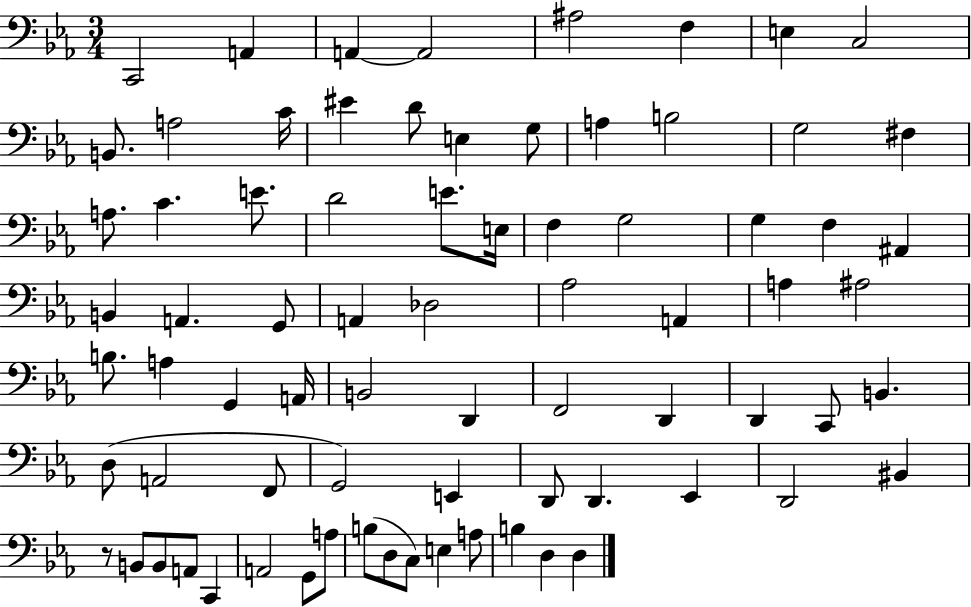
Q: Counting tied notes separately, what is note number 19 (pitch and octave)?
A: F#3